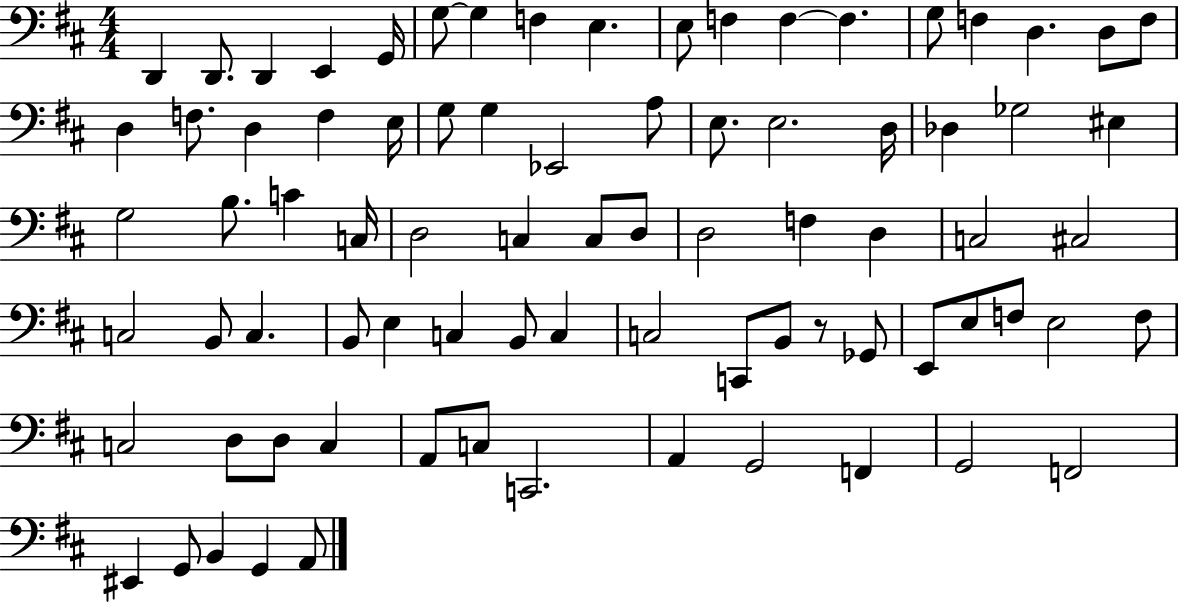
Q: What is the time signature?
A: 4/4